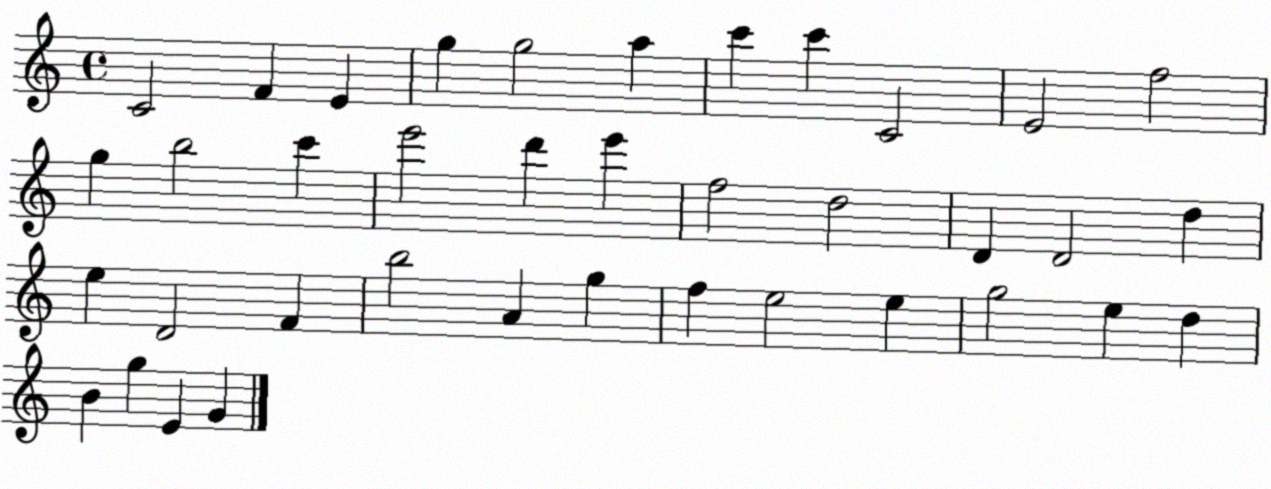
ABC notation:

X:1
T:
M:C
L:1/8
K:C
C4 F2 E2 | g2 g4 a2 | c'2 c'2 C4 | E4 f4 |
g2 b4 c'2 | e'4 d'2 e'2 | f4 d4 | D2 D4 d2 |
e2 D4 F2 | b4 A2 g2 | f2 e4 e2 | g4 e2 d2 |
B2 g2 E2 G2 |]